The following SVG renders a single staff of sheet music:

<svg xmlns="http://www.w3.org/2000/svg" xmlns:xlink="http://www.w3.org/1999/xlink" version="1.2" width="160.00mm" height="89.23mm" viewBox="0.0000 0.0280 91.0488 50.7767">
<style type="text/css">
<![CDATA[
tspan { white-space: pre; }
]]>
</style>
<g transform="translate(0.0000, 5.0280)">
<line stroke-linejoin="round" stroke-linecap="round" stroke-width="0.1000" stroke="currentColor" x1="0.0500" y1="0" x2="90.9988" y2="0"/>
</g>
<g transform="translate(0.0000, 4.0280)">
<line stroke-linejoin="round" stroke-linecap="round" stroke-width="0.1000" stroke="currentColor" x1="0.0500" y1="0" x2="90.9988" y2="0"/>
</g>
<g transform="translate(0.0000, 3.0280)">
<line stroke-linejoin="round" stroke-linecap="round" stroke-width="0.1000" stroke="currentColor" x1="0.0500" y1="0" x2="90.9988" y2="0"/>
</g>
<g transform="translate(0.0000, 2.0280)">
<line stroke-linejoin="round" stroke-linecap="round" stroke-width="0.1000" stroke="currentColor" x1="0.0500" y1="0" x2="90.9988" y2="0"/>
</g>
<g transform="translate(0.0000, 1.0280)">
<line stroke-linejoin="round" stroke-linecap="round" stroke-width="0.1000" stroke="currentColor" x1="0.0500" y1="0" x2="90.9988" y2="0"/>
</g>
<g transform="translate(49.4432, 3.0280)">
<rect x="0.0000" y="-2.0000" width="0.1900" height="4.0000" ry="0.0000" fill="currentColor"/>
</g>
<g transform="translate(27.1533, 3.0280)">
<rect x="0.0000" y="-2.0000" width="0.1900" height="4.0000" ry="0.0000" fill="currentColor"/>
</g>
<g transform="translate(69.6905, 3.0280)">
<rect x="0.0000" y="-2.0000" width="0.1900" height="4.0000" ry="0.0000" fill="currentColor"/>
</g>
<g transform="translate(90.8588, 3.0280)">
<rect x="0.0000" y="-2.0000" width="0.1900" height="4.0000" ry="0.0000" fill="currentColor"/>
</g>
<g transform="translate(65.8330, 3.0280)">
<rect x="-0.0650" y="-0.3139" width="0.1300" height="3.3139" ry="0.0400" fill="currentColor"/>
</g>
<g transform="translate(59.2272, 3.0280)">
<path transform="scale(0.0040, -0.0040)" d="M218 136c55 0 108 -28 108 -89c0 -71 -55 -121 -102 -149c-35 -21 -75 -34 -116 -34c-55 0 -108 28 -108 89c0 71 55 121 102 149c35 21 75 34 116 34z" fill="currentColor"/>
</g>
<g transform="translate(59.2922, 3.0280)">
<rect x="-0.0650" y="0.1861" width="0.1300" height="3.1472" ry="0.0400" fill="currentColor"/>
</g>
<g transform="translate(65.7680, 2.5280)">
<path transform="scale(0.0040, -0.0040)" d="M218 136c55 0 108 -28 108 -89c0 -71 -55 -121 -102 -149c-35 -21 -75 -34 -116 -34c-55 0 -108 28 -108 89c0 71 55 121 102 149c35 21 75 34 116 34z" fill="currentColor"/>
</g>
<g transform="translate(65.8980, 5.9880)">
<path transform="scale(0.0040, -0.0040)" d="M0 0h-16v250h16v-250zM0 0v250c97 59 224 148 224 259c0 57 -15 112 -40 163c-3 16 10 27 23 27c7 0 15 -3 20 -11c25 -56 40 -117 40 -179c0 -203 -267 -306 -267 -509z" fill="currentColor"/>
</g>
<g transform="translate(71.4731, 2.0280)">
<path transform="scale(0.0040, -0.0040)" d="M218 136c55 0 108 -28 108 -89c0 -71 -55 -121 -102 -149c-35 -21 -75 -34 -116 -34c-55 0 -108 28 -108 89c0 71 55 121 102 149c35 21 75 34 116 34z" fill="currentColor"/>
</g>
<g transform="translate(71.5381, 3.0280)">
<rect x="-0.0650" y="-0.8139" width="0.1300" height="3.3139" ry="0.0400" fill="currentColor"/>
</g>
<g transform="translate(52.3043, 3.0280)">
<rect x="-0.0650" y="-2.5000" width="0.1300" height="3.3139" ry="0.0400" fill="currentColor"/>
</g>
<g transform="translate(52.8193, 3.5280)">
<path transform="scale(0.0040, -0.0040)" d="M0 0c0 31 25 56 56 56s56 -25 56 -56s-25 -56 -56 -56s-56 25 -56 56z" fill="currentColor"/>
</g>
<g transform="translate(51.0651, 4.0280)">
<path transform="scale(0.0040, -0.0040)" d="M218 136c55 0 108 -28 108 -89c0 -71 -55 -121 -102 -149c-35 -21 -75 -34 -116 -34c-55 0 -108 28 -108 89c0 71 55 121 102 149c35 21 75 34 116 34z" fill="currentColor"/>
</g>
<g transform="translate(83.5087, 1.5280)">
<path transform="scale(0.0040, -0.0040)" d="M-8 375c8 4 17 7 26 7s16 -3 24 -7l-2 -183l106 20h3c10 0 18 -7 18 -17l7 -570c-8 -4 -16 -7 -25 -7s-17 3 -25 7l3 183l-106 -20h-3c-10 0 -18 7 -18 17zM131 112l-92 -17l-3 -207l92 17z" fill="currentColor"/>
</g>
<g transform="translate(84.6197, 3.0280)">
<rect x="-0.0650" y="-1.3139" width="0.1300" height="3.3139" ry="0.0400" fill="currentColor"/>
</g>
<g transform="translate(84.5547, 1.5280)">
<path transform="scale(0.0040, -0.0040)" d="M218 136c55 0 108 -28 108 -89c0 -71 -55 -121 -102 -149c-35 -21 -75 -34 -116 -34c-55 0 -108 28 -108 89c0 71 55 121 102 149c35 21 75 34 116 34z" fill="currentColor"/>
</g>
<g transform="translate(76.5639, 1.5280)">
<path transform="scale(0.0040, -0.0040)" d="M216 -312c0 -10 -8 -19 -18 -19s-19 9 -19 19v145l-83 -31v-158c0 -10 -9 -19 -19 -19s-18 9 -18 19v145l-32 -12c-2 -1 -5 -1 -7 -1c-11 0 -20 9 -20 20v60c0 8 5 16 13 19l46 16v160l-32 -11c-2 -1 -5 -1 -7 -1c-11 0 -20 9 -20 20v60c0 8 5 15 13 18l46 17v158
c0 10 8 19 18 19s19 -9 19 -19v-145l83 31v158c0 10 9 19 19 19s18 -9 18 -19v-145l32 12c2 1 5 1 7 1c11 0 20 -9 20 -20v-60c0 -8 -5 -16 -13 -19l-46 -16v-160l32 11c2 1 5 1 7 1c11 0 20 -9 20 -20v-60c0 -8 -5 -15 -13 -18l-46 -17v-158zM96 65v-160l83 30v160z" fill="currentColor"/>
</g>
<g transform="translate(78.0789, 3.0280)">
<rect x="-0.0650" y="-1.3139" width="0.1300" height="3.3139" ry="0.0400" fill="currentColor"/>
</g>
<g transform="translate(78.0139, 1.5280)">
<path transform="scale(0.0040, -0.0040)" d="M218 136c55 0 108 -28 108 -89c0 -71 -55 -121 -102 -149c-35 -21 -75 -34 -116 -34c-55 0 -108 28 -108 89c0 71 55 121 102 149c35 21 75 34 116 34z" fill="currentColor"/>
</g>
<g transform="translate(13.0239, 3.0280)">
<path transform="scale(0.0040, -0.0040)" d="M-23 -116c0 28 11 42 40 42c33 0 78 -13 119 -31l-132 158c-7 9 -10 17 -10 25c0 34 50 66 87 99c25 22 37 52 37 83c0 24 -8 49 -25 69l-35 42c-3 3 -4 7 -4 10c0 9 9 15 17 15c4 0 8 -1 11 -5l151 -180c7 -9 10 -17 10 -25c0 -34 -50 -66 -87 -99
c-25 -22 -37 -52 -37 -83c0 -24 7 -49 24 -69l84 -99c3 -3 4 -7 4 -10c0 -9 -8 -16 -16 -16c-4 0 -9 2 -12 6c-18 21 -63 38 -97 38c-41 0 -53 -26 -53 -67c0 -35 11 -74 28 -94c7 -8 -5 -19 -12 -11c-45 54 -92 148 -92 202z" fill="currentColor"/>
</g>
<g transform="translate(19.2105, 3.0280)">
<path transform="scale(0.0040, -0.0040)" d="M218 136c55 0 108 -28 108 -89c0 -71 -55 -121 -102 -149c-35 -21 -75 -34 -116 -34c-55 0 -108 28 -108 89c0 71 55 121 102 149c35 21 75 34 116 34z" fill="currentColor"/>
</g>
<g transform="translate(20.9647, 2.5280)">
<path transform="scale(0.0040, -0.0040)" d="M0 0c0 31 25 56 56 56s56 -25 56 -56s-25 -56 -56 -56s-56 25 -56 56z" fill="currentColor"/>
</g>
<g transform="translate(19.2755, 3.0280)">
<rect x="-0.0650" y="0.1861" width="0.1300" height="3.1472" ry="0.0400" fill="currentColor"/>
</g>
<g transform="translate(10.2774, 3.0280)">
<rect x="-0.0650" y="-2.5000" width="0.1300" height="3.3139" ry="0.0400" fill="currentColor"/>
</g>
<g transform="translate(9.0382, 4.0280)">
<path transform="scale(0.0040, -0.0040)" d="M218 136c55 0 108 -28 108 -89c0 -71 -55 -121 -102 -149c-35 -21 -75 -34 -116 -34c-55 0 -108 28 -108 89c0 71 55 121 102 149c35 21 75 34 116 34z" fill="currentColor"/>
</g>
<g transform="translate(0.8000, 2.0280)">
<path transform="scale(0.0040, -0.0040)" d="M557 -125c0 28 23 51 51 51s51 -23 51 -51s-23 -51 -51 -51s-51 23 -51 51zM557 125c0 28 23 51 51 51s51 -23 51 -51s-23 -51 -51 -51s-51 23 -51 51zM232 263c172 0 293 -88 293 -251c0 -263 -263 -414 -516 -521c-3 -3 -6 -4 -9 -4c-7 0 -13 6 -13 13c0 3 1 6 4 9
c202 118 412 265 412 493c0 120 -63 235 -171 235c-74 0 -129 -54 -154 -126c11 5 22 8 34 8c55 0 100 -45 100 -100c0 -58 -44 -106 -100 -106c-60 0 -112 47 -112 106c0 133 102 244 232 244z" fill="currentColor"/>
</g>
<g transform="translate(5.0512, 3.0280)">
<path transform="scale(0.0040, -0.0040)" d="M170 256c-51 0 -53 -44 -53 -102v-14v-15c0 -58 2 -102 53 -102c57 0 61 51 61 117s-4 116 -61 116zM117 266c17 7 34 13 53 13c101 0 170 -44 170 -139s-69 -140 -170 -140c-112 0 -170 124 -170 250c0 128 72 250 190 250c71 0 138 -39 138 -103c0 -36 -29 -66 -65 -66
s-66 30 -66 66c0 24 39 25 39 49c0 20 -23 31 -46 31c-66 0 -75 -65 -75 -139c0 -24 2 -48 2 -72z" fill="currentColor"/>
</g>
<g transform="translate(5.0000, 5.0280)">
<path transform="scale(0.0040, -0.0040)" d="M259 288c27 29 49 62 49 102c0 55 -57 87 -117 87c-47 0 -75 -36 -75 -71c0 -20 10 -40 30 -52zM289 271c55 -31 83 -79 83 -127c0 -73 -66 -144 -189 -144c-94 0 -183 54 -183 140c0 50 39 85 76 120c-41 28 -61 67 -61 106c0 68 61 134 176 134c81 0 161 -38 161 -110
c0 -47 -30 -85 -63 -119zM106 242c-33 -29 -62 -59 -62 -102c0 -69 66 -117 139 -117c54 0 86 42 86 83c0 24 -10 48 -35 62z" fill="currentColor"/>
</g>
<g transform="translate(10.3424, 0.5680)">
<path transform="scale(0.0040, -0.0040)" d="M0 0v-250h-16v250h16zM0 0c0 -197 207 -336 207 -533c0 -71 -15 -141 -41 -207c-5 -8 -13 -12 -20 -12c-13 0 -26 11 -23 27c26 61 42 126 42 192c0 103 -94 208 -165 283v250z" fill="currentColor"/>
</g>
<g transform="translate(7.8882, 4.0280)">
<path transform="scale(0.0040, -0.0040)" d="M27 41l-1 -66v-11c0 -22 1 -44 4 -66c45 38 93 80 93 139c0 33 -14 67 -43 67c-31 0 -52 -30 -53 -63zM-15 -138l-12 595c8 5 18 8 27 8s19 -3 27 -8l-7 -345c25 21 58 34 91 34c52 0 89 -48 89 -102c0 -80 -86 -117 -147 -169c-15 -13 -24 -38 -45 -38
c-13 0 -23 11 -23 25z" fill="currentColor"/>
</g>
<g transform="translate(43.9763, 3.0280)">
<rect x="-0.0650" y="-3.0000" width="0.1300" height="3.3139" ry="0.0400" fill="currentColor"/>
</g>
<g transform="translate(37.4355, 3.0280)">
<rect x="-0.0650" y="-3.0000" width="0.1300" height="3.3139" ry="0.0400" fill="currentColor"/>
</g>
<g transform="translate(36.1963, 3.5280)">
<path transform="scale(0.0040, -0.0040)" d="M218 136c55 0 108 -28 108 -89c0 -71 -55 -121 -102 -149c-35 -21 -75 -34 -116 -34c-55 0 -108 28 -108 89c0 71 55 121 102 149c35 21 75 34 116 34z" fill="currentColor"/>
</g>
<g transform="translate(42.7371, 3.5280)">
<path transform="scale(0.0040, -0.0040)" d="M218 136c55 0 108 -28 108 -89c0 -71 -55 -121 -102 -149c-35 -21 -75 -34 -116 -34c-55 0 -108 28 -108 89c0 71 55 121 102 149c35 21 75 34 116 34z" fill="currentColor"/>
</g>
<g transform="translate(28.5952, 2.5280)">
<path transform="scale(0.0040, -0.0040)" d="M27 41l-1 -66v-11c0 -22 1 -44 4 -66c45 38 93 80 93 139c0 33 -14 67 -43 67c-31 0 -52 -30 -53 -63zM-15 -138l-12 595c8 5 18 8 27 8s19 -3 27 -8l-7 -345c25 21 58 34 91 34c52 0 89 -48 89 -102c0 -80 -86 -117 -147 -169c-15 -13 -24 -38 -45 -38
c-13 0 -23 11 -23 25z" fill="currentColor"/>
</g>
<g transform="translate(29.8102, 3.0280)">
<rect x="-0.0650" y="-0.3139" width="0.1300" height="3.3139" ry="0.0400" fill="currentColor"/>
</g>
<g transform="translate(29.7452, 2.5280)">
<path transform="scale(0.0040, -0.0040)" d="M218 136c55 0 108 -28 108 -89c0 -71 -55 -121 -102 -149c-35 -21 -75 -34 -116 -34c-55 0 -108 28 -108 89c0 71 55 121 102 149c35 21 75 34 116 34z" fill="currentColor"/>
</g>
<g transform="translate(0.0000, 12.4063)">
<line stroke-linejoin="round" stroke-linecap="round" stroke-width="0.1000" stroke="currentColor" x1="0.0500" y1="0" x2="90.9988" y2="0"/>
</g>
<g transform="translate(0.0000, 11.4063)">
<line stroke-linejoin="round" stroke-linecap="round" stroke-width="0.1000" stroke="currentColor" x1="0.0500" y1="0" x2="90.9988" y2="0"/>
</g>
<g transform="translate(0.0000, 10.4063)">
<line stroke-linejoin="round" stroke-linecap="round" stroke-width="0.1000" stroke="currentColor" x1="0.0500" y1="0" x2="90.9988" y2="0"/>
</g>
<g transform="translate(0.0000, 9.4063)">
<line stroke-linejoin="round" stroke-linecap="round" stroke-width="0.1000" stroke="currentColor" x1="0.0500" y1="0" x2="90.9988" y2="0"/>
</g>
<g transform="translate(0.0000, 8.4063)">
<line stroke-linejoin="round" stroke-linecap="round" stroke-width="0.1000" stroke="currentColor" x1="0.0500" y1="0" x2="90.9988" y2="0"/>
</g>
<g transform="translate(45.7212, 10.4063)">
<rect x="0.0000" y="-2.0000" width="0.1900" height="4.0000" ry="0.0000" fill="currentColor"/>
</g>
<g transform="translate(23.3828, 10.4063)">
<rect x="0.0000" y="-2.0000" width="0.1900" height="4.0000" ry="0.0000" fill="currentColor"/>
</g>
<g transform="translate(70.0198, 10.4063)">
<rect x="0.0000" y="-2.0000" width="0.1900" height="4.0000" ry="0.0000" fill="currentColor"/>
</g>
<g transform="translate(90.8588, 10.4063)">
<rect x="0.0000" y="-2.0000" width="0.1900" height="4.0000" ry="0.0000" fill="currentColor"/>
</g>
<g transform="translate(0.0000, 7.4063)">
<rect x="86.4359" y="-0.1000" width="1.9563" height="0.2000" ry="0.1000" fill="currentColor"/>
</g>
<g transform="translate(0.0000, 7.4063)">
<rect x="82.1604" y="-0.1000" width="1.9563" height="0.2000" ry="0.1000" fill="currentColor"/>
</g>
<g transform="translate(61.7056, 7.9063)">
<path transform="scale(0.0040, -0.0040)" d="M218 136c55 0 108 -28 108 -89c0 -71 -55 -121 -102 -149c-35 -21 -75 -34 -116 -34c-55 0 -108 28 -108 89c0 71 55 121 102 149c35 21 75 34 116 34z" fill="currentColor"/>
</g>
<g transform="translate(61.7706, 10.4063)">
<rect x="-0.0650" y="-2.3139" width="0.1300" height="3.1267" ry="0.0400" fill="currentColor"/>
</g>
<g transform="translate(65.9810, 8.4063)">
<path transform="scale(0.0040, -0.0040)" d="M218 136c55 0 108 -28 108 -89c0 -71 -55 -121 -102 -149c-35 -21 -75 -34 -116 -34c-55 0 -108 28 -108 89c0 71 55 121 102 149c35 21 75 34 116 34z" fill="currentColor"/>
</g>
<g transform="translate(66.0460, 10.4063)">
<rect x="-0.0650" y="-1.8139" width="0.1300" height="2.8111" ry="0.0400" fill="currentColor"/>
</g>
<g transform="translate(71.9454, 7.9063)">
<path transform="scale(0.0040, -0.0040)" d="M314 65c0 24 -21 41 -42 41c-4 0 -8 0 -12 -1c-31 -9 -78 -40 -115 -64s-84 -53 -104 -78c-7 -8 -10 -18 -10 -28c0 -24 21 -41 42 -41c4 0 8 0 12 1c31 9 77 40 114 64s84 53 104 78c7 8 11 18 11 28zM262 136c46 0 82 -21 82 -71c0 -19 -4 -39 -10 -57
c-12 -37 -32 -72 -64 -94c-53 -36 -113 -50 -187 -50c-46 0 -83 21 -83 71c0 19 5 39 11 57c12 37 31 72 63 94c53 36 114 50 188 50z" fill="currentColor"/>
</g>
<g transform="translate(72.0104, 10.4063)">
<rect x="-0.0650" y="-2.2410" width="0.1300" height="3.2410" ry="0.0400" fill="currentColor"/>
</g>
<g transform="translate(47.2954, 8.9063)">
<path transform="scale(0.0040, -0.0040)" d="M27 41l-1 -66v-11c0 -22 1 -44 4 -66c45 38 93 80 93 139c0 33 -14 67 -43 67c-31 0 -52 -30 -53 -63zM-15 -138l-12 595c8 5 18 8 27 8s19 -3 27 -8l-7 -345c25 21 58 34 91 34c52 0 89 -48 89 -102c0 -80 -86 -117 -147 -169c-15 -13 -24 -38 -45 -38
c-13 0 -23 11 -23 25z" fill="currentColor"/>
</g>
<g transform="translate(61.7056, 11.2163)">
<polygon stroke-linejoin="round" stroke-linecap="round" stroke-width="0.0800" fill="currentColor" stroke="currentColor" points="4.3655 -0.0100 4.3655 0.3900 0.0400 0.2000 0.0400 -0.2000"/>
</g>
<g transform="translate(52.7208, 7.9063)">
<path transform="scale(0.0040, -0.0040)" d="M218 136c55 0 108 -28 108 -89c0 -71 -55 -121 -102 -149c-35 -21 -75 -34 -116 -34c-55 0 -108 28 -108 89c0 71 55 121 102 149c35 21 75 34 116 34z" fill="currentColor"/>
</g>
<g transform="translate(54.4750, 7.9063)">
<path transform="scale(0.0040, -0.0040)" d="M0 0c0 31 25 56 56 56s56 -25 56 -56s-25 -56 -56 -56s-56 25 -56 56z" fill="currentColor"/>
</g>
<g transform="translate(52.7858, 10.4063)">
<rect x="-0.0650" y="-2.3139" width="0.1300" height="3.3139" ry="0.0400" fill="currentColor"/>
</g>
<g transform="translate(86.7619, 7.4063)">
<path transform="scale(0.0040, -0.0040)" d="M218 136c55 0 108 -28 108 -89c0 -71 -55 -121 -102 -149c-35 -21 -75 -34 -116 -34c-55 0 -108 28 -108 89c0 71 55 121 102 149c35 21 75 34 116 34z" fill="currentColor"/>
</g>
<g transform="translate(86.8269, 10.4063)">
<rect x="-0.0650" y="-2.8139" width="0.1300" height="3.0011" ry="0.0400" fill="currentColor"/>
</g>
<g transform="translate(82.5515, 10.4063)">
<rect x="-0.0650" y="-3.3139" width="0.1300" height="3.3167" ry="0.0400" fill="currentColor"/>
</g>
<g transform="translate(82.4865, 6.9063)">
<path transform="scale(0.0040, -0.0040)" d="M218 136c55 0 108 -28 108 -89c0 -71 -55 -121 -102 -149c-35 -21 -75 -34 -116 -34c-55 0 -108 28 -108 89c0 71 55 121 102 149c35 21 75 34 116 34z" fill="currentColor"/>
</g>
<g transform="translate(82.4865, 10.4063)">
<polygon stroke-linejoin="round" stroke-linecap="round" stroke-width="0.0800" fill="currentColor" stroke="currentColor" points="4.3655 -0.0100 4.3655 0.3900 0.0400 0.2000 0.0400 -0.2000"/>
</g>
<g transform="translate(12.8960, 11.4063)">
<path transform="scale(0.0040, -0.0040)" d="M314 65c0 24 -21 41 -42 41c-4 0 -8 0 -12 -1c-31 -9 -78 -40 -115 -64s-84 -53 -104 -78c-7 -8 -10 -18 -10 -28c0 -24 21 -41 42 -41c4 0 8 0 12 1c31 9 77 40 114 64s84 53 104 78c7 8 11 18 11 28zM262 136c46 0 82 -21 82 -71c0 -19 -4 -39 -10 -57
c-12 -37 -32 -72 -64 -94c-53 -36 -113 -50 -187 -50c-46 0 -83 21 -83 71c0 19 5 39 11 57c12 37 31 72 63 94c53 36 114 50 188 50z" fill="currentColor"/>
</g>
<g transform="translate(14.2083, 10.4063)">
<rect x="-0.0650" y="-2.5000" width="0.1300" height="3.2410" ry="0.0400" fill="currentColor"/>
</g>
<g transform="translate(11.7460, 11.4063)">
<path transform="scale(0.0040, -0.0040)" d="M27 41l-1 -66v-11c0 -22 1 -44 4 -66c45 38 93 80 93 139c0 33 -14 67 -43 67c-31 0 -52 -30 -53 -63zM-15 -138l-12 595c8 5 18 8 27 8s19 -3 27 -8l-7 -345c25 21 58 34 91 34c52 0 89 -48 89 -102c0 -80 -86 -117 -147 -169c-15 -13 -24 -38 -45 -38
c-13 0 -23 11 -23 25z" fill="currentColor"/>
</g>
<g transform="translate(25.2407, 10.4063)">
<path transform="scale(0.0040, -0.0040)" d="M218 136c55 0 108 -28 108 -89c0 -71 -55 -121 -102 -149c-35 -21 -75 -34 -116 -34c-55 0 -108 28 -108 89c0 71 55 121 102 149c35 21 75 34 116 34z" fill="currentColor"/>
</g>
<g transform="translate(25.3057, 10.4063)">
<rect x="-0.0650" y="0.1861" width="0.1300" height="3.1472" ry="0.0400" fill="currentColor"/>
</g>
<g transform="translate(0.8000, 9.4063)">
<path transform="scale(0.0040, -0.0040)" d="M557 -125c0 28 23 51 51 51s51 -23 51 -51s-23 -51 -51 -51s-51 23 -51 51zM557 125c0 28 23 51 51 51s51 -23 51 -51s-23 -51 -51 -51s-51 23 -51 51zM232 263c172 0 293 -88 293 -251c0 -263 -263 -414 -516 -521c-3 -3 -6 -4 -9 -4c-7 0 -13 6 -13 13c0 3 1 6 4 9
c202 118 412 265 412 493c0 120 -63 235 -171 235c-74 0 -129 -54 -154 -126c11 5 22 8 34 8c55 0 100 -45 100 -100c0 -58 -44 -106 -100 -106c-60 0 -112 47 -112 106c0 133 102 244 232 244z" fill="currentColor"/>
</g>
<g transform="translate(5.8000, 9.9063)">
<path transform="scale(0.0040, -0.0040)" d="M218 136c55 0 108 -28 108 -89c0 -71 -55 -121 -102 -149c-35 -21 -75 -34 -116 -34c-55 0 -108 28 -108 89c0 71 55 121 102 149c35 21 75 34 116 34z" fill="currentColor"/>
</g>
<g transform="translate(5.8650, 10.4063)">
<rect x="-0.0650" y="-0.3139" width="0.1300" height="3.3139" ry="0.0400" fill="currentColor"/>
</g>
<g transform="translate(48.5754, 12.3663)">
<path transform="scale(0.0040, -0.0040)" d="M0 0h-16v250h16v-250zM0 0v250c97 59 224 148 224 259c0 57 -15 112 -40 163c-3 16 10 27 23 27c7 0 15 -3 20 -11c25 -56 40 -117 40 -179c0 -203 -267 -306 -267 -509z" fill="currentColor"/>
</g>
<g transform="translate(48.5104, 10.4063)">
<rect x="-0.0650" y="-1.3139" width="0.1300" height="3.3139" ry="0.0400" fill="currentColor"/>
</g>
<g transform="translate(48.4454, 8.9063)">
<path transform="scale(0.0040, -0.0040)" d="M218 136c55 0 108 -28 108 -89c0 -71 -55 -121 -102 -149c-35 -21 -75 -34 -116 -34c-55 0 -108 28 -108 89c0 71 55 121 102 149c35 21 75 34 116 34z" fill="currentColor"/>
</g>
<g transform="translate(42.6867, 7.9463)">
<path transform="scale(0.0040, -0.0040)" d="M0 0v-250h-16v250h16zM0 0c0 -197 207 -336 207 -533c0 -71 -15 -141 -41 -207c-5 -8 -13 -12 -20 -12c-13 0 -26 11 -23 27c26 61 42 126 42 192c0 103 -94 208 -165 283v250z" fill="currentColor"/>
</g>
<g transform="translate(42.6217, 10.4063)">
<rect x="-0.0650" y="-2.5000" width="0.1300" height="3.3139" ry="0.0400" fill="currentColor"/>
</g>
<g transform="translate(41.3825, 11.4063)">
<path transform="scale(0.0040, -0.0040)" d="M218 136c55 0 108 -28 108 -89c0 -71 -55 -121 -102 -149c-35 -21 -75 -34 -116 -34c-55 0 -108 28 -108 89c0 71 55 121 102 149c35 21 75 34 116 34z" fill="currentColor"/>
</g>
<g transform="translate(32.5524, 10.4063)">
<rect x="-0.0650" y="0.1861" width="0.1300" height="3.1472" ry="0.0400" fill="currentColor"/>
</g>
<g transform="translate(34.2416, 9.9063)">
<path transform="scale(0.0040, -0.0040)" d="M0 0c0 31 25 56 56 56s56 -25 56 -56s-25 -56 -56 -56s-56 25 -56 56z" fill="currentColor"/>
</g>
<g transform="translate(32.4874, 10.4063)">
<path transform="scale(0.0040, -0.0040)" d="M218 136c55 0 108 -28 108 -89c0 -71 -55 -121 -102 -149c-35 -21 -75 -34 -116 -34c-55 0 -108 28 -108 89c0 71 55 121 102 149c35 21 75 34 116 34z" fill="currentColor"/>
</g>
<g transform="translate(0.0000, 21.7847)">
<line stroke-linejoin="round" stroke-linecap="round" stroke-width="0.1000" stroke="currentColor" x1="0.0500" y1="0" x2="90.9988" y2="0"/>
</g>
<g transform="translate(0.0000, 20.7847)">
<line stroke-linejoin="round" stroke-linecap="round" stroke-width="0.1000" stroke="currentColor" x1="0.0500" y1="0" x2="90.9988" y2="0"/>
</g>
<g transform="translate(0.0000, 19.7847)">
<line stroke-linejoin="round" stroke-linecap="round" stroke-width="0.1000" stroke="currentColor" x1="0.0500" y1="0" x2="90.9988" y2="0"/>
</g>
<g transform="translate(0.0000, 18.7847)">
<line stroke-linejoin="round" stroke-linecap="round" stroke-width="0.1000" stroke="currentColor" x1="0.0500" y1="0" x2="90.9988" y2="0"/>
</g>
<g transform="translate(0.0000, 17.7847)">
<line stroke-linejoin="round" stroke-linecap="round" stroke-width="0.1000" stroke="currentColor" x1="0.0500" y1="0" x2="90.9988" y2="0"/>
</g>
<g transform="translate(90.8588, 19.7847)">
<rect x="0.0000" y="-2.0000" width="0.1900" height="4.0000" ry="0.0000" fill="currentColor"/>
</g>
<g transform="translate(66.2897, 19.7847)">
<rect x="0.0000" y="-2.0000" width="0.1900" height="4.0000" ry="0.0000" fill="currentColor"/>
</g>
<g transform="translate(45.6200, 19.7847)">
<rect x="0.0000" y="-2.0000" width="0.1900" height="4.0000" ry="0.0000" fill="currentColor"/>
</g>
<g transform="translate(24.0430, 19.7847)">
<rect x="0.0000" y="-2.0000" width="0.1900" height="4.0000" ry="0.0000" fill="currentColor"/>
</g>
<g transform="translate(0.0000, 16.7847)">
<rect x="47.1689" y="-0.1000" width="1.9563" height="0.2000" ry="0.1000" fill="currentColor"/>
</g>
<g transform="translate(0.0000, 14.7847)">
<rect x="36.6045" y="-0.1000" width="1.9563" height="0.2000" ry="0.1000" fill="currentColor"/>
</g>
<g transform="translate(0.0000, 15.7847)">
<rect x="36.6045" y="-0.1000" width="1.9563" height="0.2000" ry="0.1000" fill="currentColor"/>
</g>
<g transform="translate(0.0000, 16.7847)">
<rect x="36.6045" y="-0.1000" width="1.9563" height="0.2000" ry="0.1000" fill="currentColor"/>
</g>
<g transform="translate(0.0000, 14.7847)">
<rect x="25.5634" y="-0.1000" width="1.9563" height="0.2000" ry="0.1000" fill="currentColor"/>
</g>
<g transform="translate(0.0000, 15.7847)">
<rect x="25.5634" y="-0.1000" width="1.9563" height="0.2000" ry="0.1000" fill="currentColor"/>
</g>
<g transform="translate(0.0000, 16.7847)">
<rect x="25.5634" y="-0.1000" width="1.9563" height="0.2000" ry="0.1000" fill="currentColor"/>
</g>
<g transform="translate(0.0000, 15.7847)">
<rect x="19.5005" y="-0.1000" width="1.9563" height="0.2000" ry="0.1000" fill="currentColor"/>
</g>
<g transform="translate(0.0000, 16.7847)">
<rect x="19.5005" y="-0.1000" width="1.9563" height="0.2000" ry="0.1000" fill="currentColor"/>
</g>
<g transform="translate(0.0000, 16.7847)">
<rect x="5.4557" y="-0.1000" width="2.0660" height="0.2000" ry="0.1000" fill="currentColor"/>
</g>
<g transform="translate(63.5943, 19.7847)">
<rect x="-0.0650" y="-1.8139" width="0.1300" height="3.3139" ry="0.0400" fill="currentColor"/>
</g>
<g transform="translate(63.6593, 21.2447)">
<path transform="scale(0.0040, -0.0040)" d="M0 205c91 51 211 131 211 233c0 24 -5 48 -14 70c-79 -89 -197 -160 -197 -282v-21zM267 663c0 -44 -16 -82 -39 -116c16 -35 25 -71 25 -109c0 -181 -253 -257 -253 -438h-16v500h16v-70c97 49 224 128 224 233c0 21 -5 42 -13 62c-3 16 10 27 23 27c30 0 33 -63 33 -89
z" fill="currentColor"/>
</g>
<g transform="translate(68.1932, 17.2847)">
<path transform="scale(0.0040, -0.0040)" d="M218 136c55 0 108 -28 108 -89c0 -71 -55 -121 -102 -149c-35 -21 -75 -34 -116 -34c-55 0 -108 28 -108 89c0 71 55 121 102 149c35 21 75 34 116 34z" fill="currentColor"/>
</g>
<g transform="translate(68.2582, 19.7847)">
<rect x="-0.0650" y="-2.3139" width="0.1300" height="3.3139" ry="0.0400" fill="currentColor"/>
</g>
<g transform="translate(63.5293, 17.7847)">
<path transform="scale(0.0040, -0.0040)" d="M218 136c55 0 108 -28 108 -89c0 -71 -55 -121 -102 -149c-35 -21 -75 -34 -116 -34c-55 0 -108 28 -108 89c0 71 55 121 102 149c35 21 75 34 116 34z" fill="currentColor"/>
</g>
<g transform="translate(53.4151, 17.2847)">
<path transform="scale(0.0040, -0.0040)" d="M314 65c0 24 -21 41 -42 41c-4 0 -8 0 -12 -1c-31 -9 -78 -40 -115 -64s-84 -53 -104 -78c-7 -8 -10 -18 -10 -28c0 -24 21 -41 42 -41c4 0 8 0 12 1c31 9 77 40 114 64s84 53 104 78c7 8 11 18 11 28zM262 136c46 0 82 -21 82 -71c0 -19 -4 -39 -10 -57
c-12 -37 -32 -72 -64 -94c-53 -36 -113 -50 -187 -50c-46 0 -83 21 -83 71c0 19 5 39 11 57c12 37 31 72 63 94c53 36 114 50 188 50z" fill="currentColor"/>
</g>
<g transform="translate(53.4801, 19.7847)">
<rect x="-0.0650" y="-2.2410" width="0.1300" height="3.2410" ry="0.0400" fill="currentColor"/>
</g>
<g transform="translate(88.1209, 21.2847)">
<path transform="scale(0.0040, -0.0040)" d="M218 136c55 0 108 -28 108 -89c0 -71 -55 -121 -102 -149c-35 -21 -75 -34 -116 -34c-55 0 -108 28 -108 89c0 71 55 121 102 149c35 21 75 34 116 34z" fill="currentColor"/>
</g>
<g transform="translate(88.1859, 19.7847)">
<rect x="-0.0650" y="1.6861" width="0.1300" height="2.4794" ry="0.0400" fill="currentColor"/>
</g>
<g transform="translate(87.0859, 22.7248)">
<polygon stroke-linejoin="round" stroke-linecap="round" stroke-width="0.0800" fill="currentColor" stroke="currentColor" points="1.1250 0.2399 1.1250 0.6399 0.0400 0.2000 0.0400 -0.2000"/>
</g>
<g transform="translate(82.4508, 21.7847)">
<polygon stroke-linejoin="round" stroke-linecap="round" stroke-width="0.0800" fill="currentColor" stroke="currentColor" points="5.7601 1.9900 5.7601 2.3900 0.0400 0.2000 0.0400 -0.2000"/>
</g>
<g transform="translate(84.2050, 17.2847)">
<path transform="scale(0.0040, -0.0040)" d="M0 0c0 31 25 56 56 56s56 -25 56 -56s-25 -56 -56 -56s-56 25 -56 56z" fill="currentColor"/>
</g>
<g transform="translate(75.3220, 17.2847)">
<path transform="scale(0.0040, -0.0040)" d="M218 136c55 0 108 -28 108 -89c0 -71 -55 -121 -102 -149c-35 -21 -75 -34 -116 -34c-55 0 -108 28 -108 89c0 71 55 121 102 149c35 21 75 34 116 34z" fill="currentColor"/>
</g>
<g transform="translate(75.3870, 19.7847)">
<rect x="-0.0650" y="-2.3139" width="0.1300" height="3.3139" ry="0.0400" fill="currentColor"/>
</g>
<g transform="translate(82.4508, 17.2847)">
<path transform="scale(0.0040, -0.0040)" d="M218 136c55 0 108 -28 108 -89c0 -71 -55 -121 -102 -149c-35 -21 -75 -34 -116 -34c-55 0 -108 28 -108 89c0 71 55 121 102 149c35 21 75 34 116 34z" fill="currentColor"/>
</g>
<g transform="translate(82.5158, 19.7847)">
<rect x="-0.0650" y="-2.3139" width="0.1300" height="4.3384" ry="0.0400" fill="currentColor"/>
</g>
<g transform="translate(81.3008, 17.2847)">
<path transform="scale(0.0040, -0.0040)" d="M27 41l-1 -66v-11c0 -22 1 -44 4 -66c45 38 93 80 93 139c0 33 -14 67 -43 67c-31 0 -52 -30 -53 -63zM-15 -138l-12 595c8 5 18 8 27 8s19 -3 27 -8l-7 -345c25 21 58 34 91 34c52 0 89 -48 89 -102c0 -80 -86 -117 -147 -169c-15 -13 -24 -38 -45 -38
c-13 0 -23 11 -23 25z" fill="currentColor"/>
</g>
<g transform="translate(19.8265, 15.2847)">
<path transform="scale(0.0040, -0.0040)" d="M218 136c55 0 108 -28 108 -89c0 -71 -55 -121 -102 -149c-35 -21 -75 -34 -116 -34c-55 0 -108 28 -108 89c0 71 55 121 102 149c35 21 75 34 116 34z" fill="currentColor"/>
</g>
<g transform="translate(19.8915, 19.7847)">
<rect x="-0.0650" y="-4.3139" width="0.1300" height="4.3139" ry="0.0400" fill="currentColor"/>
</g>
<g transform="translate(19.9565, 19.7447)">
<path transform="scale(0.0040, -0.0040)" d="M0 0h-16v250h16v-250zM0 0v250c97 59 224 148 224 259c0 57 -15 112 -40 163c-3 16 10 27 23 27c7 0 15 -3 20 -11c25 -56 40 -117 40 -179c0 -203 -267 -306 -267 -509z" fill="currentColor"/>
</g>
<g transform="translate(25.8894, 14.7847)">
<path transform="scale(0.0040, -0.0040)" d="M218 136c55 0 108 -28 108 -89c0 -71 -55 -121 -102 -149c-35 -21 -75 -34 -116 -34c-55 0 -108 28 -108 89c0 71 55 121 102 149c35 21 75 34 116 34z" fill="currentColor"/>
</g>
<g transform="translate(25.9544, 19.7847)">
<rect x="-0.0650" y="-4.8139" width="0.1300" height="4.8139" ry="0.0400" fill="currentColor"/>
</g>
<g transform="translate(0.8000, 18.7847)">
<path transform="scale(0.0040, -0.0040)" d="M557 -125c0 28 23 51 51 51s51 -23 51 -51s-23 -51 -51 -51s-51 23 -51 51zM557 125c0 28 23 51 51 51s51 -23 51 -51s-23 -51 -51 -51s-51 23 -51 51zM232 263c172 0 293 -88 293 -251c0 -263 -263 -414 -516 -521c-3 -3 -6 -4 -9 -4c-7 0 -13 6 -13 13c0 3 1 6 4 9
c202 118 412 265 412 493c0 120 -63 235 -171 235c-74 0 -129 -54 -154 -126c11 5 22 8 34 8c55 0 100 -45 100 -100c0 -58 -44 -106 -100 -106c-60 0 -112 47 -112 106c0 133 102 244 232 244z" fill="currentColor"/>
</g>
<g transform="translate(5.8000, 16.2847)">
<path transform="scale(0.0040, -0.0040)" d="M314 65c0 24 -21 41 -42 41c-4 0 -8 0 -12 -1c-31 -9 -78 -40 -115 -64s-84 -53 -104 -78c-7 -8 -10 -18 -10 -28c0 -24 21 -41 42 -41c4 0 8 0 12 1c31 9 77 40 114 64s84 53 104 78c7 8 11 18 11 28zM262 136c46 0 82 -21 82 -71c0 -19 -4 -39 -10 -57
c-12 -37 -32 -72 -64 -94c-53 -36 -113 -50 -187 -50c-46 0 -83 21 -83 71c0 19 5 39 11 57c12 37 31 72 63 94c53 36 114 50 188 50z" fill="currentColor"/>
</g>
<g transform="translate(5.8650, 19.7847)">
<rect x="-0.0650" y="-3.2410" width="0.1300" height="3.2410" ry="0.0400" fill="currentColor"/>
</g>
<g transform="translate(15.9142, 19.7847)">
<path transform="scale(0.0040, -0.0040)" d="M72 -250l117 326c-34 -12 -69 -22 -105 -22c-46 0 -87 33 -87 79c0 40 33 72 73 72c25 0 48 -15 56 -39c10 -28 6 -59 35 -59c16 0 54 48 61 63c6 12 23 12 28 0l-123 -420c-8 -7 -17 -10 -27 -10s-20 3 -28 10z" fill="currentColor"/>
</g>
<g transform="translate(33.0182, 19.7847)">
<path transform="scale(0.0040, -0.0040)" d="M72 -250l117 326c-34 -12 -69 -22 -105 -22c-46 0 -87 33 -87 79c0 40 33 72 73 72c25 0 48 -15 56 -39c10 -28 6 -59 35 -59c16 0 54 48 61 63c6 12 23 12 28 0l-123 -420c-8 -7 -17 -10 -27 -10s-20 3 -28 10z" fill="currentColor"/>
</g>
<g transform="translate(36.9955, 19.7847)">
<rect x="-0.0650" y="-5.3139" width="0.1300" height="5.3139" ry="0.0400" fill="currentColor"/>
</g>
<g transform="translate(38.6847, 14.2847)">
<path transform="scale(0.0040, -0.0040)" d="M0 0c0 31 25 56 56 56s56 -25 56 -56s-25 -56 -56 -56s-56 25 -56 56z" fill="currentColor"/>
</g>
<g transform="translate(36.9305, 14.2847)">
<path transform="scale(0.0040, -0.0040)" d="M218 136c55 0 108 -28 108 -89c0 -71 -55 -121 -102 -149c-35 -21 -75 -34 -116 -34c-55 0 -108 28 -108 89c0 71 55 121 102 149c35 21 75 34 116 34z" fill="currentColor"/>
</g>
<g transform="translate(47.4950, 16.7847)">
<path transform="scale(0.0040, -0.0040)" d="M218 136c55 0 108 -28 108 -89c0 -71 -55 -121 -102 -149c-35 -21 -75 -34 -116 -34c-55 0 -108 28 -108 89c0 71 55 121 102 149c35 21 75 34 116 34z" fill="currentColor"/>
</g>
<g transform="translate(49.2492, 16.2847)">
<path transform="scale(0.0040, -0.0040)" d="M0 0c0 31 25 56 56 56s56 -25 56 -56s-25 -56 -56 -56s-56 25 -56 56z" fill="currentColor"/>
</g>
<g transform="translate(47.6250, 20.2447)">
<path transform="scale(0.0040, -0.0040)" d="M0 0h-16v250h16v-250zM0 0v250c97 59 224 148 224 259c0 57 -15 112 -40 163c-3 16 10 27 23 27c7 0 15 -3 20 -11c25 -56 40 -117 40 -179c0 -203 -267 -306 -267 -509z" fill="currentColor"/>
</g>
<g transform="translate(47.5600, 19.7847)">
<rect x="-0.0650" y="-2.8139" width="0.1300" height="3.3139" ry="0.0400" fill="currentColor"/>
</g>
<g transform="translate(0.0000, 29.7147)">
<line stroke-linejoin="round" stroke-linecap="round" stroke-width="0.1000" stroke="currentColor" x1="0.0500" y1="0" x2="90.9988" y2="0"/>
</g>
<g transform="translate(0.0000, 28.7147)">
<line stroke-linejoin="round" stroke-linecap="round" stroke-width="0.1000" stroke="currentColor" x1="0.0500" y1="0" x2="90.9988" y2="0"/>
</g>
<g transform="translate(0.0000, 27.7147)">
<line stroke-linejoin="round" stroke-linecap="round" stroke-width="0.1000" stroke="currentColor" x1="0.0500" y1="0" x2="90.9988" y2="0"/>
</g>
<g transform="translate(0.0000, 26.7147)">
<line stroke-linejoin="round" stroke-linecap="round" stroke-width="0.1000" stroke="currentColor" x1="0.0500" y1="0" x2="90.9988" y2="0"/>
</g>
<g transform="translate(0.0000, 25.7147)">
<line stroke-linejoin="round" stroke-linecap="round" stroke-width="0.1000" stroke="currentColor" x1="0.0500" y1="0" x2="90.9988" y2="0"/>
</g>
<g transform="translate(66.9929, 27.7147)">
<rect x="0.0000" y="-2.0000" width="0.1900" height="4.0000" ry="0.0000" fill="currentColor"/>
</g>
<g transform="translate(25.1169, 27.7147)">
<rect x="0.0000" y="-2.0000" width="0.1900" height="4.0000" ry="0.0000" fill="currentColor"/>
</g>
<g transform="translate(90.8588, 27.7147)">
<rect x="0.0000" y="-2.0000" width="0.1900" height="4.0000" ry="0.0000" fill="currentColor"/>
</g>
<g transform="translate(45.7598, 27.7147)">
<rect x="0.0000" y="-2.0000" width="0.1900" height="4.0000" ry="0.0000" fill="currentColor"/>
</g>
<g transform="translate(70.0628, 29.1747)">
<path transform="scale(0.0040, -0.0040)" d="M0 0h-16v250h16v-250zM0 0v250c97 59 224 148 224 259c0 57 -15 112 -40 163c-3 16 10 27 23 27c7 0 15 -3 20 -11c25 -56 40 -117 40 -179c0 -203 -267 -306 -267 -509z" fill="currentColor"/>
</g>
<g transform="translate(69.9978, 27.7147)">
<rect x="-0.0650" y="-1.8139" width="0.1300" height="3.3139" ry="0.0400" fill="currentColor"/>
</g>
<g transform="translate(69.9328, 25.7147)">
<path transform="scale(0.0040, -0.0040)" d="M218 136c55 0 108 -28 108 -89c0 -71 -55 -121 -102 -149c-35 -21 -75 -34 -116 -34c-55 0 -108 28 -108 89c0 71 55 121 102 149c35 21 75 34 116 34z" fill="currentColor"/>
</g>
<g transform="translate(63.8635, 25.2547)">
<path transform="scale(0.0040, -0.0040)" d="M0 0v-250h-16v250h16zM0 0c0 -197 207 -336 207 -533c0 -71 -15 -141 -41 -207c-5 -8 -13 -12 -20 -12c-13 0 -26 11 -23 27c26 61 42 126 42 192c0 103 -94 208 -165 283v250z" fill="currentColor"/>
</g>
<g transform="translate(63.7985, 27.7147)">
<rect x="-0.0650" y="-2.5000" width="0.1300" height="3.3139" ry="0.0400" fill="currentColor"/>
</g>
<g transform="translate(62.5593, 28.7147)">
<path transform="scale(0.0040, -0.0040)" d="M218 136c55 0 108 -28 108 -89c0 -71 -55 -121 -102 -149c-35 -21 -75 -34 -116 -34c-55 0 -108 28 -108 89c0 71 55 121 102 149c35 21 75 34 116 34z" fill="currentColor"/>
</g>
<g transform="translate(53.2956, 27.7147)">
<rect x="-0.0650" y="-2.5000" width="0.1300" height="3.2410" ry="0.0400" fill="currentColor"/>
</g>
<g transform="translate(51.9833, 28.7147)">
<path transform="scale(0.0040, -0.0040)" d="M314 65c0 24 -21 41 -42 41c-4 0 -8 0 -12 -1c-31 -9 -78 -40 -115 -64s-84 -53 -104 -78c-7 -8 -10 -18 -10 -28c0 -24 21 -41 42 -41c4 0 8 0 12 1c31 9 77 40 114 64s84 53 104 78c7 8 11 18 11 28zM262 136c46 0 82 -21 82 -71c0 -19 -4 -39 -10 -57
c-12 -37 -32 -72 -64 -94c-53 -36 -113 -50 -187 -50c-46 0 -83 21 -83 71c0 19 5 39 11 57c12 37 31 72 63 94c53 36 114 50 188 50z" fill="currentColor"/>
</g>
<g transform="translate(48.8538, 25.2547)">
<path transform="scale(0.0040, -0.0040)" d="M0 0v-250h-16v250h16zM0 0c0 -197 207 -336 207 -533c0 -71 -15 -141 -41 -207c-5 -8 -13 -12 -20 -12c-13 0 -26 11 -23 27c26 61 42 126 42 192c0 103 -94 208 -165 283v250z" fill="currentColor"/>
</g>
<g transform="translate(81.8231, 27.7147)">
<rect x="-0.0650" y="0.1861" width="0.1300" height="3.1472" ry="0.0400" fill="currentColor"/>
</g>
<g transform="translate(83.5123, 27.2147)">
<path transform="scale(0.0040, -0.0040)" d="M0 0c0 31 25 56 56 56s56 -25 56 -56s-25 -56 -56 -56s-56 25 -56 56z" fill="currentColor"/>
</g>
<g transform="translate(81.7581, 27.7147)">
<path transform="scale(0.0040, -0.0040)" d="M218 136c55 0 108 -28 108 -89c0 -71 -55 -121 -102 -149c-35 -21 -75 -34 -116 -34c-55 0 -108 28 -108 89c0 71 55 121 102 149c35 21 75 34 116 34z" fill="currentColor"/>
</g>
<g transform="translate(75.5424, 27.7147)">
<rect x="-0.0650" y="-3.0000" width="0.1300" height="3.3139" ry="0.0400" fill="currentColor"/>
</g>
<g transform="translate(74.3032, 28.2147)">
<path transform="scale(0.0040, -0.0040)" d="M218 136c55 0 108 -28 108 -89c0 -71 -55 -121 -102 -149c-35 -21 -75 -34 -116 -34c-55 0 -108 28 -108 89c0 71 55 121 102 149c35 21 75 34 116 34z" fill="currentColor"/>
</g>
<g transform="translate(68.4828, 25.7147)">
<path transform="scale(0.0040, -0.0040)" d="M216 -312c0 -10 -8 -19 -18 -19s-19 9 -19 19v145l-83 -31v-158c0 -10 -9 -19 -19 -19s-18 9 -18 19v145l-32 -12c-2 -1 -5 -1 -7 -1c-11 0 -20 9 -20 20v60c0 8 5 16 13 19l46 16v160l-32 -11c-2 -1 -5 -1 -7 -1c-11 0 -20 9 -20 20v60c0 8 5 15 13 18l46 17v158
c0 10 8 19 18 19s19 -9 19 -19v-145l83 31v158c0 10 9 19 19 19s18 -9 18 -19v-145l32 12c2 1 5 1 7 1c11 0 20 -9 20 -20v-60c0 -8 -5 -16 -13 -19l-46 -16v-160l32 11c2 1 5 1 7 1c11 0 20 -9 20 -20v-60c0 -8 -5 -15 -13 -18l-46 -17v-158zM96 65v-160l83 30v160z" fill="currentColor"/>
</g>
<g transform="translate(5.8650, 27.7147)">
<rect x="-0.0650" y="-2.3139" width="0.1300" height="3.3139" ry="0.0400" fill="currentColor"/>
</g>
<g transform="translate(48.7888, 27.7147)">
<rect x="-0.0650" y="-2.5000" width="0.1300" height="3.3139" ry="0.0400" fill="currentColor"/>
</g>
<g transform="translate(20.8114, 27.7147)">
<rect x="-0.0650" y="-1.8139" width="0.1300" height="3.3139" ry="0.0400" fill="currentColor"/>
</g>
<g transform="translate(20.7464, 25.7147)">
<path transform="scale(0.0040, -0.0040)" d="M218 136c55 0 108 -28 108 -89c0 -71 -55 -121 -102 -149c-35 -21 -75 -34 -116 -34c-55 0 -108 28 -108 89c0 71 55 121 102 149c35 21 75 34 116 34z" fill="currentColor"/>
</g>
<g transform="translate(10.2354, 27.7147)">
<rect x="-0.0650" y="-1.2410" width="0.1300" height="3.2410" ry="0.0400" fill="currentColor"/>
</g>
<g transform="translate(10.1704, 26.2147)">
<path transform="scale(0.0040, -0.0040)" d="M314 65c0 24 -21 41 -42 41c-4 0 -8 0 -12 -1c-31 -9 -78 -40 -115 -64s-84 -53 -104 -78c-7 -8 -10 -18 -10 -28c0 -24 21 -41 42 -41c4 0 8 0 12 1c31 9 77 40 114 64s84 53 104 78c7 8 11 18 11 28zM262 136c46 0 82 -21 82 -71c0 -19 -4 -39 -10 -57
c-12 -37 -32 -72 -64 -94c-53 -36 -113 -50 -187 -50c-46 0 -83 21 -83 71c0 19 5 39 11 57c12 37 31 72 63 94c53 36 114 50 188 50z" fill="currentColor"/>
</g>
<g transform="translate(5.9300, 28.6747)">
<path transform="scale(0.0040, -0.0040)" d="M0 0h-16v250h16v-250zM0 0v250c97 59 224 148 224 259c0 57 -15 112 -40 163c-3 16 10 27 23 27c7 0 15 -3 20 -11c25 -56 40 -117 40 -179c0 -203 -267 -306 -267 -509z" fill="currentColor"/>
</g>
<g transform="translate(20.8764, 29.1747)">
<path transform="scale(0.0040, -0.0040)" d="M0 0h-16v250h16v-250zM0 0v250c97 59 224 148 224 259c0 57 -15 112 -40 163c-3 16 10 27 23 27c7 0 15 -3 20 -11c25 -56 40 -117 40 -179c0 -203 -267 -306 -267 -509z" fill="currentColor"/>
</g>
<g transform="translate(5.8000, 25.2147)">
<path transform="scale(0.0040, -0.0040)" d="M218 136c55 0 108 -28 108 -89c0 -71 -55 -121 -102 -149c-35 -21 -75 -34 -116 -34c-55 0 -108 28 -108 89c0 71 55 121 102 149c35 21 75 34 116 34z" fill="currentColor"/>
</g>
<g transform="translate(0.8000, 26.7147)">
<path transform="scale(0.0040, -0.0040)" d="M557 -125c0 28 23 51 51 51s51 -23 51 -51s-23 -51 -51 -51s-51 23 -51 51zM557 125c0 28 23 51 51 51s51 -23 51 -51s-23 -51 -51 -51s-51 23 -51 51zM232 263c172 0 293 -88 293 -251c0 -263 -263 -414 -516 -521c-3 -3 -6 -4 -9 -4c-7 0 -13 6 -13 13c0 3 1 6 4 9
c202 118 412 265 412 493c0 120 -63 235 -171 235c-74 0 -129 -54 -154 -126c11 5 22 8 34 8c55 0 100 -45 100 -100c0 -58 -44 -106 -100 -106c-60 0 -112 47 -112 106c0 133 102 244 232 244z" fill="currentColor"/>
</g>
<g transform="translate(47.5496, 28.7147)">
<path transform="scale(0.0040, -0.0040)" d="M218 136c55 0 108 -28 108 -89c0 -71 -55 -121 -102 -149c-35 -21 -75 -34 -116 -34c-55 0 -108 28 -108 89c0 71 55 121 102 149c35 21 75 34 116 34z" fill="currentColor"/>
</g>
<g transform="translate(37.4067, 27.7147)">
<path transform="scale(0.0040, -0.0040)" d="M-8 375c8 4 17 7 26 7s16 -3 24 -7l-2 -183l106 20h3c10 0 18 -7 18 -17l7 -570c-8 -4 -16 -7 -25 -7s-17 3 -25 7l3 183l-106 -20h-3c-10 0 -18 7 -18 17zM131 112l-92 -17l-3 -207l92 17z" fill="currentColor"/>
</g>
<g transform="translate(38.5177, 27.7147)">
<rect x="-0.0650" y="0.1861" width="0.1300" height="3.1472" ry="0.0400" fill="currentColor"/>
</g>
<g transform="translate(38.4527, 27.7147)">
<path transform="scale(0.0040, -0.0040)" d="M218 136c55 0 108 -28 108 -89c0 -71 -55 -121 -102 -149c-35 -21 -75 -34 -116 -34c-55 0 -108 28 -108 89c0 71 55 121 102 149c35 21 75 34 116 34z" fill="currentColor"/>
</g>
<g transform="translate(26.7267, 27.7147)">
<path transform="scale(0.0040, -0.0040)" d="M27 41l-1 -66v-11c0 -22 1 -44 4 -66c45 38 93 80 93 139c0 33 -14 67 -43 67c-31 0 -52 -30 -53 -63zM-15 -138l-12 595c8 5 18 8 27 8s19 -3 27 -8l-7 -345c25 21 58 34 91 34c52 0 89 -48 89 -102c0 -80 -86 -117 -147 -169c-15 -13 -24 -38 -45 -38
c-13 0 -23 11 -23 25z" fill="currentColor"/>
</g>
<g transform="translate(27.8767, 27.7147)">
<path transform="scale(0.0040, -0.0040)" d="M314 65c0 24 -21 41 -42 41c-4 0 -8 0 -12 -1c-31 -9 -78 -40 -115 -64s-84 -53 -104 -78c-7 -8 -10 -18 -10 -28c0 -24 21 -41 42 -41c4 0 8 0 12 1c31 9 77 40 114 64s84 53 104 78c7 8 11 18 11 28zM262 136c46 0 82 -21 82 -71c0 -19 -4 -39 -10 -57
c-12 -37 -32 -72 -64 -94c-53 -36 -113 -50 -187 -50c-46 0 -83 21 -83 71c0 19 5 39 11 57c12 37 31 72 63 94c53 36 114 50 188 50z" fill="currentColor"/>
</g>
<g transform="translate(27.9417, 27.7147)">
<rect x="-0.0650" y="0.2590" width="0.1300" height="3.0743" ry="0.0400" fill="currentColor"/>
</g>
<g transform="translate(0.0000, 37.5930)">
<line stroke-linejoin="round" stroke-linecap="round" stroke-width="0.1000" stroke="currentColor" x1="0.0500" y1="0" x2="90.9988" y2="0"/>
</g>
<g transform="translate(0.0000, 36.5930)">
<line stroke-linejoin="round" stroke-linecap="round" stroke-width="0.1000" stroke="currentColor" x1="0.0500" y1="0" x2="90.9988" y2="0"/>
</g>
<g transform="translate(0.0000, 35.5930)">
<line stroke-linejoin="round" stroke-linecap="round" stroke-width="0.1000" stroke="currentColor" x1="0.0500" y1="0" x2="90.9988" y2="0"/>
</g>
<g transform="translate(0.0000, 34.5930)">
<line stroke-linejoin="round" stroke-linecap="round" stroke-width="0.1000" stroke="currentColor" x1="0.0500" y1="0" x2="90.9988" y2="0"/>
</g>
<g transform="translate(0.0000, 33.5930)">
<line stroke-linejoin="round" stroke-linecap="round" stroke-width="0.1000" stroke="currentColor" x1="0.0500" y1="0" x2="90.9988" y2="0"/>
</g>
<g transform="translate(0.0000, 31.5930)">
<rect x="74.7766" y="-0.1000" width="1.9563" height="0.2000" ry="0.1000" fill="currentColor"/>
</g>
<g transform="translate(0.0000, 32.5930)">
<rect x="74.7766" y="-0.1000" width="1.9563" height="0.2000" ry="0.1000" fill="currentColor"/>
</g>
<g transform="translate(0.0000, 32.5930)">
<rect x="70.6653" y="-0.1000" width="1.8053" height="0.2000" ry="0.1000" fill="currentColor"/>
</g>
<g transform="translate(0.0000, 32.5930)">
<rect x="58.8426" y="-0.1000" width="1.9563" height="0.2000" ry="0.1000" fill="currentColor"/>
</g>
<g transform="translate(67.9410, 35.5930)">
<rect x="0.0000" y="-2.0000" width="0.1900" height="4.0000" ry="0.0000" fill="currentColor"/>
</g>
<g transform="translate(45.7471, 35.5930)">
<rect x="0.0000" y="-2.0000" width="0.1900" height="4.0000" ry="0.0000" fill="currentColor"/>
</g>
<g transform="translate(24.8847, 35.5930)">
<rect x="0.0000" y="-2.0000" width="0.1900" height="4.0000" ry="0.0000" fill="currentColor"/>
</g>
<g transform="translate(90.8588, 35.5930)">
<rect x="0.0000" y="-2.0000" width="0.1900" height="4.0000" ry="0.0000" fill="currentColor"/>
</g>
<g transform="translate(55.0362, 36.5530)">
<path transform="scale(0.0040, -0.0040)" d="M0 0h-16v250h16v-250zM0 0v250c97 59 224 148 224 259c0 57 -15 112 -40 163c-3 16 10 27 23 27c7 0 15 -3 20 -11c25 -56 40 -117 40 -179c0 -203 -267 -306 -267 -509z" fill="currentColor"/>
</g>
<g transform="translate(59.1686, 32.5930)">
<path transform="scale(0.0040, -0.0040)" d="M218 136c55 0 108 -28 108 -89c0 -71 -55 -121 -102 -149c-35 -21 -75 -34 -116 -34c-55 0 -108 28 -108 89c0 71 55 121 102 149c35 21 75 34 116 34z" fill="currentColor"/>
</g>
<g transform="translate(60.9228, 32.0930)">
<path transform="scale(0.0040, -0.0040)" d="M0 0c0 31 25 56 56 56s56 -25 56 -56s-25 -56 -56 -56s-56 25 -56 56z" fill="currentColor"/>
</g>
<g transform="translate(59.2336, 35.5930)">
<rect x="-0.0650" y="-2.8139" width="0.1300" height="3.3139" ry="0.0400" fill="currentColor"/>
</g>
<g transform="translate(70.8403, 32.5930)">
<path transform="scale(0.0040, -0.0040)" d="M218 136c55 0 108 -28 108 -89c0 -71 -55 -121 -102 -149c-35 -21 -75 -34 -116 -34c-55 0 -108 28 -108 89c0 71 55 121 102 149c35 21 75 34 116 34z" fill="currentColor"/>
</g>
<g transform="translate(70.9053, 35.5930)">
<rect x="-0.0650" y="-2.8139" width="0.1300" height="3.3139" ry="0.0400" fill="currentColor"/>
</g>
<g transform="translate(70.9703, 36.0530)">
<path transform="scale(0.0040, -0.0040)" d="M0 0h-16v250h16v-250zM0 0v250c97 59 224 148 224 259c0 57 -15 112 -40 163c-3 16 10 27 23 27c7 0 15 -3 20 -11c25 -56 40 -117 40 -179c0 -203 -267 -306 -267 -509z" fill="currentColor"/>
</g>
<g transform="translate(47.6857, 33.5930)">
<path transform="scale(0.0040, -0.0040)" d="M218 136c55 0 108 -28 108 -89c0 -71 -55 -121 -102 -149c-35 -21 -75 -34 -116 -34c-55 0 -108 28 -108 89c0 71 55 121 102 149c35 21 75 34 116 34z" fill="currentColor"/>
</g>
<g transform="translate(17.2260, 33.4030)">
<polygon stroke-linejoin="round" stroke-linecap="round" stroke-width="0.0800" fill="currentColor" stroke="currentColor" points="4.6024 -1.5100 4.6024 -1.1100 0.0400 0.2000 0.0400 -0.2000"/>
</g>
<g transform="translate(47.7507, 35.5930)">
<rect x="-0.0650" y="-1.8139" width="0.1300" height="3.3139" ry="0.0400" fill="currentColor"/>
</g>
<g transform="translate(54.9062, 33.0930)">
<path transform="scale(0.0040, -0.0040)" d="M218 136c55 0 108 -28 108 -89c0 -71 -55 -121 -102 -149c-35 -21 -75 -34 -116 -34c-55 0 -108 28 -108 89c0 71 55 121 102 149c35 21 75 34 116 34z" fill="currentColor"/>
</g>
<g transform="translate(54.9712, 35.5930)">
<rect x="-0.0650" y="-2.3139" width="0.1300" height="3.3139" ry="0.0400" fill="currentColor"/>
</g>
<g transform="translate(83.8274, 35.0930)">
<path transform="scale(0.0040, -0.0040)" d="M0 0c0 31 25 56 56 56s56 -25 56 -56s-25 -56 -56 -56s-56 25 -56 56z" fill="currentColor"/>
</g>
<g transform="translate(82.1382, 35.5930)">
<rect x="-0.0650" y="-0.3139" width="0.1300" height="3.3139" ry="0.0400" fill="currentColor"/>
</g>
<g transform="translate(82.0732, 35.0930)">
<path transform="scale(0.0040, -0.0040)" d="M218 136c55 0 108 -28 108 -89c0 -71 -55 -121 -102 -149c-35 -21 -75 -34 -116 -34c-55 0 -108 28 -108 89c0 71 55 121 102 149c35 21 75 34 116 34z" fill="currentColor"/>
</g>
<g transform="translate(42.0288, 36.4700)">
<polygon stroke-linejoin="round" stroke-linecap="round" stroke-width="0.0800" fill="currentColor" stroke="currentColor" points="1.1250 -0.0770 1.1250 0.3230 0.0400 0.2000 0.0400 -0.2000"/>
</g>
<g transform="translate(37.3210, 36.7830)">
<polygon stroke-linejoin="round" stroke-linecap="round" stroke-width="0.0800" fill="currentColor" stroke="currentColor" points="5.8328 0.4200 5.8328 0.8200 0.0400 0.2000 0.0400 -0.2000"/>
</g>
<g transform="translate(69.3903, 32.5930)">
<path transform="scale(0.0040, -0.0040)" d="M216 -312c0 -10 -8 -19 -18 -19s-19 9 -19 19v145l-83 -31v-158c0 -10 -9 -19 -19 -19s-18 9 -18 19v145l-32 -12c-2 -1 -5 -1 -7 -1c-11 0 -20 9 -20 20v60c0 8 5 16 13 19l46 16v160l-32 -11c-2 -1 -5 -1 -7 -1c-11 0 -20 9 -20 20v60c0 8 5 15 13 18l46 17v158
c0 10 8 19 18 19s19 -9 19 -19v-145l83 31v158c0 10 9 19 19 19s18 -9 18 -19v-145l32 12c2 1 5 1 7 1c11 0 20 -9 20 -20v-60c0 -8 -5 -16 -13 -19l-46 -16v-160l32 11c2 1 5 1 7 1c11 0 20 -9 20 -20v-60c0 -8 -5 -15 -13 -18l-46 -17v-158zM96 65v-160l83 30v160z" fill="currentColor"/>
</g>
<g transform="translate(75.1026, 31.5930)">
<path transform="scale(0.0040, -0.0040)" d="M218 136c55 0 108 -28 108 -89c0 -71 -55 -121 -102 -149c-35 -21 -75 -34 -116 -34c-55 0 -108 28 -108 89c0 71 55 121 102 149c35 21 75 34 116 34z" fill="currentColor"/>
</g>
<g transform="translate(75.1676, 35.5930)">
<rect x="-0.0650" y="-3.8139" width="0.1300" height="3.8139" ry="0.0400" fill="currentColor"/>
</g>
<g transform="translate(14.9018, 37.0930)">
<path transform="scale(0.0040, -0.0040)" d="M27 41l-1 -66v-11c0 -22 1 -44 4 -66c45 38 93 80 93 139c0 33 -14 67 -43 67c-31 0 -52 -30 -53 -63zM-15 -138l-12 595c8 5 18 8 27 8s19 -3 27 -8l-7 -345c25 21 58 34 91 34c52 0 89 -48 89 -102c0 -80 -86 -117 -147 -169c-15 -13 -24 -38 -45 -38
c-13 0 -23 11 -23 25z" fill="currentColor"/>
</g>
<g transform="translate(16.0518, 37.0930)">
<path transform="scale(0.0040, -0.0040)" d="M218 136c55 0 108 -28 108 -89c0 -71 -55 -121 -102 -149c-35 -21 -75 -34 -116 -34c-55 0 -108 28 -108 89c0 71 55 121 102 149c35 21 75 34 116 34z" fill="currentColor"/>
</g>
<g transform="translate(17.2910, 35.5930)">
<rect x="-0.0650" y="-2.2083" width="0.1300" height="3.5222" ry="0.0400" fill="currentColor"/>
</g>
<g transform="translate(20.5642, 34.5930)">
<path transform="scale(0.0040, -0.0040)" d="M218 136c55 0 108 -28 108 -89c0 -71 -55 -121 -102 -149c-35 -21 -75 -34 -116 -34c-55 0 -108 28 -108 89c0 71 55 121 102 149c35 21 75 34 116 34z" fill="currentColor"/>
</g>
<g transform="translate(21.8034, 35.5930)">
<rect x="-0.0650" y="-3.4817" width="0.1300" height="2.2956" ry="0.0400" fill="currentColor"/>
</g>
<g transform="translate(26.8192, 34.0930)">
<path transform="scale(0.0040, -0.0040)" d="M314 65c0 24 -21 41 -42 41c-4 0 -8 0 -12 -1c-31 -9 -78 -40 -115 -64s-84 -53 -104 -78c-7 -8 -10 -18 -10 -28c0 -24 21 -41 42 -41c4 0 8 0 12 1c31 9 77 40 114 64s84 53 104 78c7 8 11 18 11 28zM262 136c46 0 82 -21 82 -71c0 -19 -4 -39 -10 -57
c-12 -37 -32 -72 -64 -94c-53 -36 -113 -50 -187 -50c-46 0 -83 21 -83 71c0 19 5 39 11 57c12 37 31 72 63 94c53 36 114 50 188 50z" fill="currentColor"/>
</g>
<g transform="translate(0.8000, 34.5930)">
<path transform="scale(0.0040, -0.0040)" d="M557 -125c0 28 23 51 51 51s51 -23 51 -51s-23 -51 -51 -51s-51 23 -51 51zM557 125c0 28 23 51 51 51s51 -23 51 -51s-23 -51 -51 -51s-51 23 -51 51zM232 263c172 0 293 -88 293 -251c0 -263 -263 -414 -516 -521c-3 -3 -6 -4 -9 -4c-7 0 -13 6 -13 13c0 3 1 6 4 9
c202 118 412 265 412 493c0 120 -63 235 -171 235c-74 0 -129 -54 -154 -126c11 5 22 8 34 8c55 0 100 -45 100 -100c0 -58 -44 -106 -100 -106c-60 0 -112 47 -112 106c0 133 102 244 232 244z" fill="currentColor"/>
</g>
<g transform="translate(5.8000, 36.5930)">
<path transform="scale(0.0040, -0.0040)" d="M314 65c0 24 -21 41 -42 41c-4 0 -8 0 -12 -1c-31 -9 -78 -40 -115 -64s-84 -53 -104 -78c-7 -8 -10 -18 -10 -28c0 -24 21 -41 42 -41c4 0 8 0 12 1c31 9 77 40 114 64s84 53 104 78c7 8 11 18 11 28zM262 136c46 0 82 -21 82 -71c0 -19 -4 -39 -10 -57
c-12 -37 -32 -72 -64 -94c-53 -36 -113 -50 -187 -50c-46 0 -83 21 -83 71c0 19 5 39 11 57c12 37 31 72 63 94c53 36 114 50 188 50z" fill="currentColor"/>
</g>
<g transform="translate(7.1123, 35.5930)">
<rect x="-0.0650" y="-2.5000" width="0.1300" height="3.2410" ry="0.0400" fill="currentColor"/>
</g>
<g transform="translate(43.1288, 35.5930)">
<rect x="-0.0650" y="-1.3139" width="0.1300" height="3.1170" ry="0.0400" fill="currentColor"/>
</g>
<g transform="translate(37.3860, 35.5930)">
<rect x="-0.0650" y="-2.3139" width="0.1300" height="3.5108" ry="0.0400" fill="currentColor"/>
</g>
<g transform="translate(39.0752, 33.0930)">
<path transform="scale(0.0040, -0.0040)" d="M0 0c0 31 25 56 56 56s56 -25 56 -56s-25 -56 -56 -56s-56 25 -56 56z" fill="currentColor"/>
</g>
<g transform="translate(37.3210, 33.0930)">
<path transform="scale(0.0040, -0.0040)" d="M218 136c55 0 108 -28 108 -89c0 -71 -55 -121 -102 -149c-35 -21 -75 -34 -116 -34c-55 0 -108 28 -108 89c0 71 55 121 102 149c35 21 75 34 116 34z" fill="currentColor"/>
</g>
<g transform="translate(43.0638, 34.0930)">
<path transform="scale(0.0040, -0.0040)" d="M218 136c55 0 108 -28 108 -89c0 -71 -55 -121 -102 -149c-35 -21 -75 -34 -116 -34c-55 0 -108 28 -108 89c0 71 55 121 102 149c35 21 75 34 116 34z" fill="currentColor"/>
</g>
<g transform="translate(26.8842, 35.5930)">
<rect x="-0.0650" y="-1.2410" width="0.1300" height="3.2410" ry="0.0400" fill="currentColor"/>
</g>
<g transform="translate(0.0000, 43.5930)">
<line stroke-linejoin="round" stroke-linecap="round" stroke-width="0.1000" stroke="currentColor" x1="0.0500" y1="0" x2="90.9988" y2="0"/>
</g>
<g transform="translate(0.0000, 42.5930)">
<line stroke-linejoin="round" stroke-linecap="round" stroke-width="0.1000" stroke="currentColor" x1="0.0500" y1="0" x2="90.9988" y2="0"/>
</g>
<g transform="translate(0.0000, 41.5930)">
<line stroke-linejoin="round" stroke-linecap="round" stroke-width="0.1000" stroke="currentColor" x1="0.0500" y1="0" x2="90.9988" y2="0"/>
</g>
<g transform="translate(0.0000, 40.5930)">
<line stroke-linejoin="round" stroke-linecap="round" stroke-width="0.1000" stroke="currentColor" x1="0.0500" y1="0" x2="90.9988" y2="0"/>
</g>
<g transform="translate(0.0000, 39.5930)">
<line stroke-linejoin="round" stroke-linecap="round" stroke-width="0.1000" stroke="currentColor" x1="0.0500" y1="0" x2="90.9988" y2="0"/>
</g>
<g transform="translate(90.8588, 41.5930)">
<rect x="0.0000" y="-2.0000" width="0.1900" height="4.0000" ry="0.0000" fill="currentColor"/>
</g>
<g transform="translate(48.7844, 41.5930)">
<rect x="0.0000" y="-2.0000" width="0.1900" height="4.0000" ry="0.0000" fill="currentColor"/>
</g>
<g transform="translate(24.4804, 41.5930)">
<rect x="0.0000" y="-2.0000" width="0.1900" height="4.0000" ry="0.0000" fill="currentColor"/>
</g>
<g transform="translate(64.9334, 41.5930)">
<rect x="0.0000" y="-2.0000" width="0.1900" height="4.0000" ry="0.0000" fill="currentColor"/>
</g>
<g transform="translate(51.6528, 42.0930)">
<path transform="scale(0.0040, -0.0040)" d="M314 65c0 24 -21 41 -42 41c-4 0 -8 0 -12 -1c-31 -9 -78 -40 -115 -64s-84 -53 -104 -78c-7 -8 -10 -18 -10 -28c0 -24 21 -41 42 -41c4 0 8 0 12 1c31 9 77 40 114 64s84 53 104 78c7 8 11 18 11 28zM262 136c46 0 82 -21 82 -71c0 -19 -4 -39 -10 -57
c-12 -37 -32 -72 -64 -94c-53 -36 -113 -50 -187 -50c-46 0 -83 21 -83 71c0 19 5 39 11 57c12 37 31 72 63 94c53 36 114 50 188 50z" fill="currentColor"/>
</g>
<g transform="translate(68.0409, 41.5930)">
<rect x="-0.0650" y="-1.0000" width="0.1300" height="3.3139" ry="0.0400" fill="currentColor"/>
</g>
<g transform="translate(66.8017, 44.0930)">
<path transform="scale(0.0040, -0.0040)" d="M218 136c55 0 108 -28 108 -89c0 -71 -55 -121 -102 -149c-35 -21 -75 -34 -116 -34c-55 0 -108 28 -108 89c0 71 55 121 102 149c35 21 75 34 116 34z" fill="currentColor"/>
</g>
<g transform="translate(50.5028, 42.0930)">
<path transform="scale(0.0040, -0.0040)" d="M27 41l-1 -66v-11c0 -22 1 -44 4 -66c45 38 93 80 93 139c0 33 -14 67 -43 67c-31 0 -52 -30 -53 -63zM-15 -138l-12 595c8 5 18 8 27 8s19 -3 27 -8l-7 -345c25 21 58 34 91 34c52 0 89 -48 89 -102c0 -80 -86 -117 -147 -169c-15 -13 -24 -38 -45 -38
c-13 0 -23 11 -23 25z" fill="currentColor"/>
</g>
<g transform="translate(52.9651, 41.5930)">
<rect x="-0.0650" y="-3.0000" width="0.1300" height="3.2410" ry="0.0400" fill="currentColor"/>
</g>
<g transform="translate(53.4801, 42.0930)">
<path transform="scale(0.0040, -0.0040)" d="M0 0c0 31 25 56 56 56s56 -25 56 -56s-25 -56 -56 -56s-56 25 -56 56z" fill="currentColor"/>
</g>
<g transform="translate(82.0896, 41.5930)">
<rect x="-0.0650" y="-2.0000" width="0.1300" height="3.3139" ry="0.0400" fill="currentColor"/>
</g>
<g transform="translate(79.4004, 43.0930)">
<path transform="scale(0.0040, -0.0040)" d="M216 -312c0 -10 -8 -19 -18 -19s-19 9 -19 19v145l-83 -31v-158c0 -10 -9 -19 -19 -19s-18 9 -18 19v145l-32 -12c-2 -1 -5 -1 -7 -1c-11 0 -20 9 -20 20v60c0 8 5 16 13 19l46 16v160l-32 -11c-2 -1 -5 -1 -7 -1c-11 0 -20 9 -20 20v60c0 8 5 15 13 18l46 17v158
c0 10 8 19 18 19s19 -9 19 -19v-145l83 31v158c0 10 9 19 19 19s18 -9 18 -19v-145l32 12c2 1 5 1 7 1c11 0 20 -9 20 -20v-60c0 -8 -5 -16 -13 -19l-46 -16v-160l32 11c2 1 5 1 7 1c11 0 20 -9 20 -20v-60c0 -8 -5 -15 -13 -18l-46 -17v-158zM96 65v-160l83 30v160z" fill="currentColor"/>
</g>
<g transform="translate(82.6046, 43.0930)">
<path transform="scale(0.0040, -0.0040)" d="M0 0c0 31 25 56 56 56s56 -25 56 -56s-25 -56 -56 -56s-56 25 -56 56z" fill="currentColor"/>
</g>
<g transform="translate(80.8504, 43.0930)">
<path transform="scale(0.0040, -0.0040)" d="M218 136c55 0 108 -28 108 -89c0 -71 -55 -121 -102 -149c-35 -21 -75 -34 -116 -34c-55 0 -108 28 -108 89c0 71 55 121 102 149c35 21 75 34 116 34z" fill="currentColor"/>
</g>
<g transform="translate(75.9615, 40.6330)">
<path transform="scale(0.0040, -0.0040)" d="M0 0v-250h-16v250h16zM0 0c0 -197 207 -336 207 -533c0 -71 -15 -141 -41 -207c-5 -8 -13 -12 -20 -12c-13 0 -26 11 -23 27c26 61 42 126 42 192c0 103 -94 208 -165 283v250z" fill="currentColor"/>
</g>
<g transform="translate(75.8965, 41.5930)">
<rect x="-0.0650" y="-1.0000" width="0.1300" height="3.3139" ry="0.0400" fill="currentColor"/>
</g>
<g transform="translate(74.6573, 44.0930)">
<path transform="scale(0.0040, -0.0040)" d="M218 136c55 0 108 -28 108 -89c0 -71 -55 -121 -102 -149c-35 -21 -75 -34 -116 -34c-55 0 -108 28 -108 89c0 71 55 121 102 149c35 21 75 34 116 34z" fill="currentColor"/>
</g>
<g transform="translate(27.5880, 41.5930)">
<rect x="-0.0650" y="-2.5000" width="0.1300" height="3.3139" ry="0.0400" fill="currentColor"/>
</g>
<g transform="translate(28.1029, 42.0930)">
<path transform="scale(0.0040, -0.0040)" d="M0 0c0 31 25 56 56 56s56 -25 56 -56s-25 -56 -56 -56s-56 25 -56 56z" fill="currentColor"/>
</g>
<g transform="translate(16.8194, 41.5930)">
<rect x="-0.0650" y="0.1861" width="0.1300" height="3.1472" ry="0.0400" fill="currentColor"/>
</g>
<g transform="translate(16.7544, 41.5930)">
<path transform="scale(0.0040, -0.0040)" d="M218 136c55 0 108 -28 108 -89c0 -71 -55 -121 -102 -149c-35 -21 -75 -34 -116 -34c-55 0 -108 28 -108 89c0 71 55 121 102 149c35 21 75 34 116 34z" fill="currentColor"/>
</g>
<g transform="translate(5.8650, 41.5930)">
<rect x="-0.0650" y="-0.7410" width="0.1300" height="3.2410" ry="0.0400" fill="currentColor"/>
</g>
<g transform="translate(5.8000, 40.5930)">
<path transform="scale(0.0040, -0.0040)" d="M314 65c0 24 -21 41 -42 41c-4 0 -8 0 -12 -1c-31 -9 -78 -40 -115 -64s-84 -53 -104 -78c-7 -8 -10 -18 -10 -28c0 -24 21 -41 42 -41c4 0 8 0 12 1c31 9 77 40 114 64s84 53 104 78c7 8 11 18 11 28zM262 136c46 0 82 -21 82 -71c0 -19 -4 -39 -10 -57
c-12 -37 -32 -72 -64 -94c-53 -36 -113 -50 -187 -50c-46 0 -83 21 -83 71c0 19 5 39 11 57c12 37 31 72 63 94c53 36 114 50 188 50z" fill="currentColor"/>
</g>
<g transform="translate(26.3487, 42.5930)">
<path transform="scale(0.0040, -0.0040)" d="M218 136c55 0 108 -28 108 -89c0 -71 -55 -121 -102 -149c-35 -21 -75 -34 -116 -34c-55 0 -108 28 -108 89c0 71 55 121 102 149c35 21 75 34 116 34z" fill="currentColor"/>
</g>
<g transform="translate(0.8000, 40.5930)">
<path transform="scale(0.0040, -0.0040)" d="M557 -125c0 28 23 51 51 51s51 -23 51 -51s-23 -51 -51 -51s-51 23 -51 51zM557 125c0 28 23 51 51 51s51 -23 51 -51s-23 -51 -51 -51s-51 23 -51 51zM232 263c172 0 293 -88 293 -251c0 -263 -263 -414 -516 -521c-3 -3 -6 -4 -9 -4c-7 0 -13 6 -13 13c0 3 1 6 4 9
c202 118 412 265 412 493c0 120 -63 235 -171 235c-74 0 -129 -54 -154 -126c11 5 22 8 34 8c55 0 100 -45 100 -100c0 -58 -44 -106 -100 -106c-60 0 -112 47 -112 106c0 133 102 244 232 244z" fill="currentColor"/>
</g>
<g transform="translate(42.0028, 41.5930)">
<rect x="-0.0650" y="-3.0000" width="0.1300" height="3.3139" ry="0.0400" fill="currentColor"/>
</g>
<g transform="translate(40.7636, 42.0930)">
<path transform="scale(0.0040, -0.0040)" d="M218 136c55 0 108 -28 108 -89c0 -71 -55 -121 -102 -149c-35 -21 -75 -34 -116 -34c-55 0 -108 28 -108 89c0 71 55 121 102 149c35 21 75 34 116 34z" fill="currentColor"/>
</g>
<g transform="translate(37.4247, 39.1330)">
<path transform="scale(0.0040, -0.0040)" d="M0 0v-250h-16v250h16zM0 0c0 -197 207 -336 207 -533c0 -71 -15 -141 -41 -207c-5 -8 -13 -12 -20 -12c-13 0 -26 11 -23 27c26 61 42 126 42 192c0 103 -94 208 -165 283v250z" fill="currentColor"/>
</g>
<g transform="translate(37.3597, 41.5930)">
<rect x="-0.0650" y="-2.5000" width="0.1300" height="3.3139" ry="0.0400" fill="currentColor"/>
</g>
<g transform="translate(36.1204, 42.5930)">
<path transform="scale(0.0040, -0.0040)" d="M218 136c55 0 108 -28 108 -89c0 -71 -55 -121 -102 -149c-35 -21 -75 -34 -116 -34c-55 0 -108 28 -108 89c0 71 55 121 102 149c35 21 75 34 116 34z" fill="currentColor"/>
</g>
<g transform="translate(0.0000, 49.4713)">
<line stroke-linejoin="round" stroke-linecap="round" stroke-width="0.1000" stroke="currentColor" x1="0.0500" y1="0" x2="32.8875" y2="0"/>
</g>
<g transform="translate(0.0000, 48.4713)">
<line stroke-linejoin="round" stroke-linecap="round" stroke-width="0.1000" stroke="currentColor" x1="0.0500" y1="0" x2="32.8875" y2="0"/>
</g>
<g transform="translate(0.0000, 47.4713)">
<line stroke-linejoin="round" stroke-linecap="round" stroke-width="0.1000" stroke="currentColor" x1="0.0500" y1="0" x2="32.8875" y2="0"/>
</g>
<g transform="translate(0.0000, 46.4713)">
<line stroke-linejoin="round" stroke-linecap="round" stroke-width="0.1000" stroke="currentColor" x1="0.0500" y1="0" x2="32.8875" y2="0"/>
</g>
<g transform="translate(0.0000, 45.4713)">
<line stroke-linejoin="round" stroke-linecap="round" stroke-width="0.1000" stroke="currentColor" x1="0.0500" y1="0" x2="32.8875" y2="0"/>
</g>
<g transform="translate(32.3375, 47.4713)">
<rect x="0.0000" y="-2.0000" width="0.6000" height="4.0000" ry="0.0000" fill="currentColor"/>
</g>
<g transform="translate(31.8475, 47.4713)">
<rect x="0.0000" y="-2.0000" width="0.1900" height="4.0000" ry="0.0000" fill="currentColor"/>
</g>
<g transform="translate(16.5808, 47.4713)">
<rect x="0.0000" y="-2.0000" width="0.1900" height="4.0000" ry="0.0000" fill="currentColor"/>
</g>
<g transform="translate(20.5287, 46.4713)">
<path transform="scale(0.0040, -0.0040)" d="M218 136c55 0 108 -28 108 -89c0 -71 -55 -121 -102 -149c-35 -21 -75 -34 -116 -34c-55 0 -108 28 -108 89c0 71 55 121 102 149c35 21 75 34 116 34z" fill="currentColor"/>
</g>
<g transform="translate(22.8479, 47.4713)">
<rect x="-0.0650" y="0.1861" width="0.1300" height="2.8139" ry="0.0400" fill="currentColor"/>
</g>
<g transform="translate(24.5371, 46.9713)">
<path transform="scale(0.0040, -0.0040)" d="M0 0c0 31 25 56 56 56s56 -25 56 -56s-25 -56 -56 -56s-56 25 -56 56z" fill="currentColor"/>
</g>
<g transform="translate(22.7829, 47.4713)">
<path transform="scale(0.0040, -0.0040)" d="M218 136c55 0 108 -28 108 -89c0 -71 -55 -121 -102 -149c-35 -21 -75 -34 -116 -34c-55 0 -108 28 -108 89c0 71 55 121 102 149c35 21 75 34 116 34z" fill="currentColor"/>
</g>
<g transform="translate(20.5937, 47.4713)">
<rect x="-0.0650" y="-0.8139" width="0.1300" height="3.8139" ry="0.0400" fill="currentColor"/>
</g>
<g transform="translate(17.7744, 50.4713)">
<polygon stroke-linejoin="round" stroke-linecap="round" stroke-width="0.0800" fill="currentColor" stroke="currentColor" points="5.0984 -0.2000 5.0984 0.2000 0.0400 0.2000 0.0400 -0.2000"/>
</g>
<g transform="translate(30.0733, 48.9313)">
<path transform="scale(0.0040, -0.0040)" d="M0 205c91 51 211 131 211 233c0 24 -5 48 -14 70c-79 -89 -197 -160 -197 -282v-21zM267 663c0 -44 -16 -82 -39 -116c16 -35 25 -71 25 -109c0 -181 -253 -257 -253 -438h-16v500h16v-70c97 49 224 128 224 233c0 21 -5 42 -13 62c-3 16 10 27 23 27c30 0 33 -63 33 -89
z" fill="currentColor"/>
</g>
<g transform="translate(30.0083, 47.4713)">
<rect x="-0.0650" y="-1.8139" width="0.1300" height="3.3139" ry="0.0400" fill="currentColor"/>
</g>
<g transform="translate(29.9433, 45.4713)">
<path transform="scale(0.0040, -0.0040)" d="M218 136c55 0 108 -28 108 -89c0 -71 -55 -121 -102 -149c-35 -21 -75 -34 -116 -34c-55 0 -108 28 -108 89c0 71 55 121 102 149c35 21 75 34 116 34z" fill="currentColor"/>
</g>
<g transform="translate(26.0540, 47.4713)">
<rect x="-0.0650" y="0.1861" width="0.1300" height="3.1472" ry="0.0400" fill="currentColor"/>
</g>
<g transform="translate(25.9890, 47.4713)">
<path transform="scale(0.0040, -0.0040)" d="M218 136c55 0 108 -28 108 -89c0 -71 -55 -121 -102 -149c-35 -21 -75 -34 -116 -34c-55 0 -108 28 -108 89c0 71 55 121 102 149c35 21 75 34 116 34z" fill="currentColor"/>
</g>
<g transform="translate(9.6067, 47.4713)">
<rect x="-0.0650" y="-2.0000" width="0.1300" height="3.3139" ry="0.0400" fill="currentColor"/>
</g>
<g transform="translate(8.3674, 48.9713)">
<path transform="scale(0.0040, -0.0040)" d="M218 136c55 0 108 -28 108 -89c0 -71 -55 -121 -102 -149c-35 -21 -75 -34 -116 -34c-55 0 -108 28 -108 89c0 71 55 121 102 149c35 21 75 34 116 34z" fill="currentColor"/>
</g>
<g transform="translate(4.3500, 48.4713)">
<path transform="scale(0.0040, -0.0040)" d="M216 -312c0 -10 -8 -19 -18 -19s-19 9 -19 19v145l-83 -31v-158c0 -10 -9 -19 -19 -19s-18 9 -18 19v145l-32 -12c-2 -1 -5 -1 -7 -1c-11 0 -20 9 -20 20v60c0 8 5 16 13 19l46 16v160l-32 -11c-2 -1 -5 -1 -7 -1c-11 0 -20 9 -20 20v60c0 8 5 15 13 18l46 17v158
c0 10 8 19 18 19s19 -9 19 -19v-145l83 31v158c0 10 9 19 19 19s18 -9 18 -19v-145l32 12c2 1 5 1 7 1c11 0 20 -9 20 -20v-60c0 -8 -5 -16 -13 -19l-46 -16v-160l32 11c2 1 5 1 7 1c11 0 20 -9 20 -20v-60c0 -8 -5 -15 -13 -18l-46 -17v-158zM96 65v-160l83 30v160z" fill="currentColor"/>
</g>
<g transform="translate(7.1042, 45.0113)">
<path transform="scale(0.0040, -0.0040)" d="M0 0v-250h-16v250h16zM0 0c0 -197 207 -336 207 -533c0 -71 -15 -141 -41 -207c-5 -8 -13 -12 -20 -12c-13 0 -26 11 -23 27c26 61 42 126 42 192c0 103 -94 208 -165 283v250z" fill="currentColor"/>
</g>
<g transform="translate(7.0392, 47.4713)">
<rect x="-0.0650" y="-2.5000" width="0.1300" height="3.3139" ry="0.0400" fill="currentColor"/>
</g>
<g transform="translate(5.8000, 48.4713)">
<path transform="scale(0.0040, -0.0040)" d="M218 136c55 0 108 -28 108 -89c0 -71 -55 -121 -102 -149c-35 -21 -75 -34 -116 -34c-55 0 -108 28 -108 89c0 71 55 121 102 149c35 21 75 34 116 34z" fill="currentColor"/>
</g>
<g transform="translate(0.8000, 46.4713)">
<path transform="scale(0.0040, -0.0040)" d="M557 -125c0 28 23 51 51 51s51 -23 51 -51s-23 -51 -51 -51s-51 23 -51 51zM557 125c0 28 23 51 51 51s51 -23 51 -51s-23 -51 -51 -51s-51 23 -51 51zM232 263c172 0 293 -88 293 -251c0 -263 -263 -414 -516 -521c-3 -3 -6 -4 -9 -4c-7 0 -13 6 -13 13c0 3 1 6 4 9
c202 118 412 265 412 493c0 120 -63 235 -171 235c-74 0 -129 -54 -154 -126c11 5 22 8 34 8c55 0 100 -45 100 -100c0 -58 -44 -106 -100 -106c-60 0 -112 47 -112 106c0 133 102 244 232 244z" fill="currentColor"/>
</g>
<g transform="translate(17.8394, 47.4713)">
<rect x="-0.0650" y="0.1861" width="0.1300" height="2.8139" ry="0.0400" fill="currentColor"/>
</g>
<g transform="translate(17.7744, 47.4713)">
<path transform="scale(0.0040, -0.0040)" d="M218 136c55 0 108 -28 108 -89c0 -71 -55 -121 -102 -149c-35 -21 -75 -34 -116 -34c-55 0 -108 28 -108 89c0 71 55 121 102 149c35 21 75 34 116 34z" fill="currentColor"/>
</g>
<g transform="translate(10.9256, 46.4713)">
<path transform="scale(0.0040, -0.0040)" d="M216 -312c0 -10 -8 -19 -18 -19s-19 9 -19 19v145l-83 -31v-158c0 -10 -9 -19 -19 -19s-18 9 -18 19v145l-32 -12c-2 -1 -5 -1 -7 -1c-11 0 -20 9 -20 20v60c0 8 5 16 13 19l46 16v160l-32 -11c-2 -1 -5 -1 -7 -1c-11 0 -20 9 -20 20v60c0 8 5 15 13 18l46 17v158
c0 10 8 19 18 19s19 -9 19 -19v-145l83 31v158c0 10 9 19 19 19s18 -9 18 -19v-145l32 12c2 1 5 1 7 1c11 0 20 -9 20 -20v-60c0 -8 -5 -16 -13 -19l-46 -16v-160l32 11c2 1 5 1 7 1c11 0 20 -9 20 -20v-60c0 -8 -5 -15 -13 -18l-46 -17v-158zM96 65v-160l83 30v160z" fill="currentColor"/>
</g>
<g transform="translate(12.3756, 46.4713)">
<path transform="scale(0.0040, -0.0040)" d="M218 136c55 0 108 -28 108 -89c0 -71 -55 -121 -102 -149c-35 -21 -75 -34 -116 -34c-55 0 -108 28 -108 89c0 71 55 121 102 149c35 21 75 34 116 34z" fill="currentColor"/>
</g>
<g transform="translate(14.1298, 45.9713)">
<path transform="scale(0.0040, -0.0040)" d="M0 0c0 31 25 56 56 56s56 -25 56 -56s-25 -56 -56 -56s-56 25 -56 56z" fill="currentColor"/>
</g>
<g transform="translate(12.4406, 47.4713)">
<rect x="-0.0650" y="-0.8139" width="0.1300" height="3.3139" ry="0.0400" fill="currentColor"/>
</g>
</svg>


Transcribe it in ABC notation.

X:1
T:
M:6/8
L:1/8
K:C clef=bass
_B,, z2 D,3 | _E,2 C,2 C,2 | B,,3 D,2 E, | F,2 ^G,2 =G,2 |
E,2 _B,,4 | D,2 D,3 B,, | _G, B,3 B, A, | B,4 D C |
D4 z F | G2 z A3 | C3/2 B,4 A,/2 | B,2 B,2 _B,3/2 A,,/2 |
B, G,4 A, | _D,4 =D,2 | B,, B,,4 B,, | ^A, C,2 D,3 |
B,,4 _A,, F, | G,4 B,3/2 G,/2 | A,2 B, C3 | ^C E2 E,3 |
F,4 D,2 | B,,3 B,, C,2 | _C,6 | F,,2 F,, ^A,,3 |
^B,, A,,2 ^F,3 | D, F, D,3/2 D,2 A,/2 |]